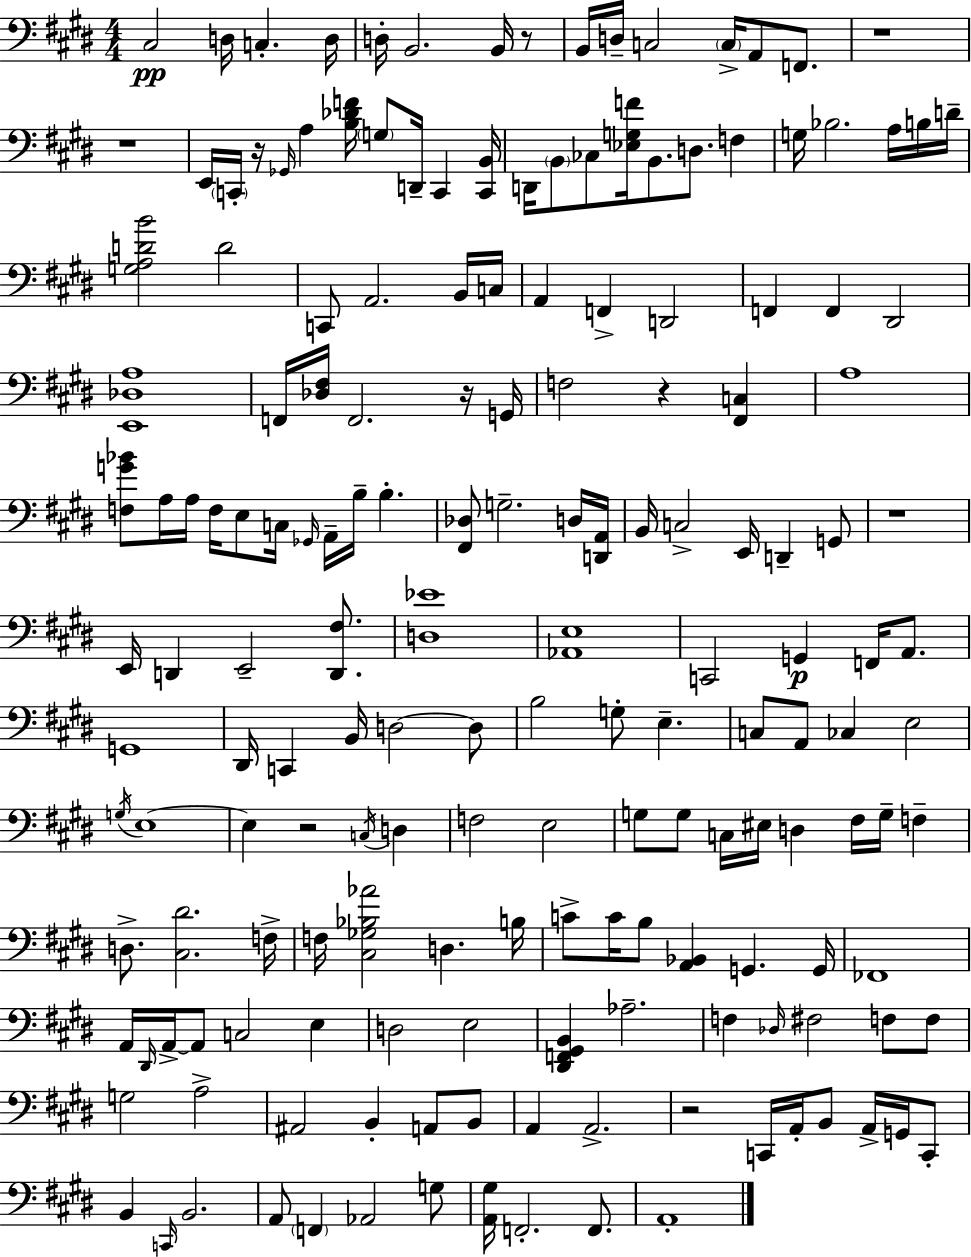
X:1
T:
M:4/4
L:1/8
K:E clef=bass
!pp!C,4 =D,/2 .=C,3 =D,/2 | .=D,/2 B,,6 B,,/2 z | B,,/2 !tenuto!=D,/2 =C,4 !accent!=C,/2 A,, =F,,3/2 | z8 |
z8 | E,,/2 .=C,,/2 z/2 {_G,,/2} A,2 [B,_D=F]/2 =G, !tenuto!=D,,/2 =C,,2 [=C,,B,,]/2 | =D,,/2 B,, _C, [_E,=G,=F]/2 B,,3/2 =D,3/2 =F,2 | =G,/2 _B,6 A,/2 =B,/2 !tenuto!=D/2 |
[=G,A,=DB]4 =D4 | =C,, A,,6 B,,/2 =C,/2 | A,,2 !accent!=F,,2 =D,,4 | =F,,2 =F,,2 D,,4 |
[E,,_D,A,]8 | =F,,/2 [_D,^F,]/2 =F,,6 z/2 =G,,/2 | =F,4 z2 [^F,,=C,]2 | A,8 |
[=F,=G_B] A,/2 A,/2 =F,/2 E, =C,/2 {_G,,/2} !tenuto!A,,/2 !tenuto!=B,/2 .=B,3 | [F,,_D,] !tenuto!=G,6 =D,/2 [=D,,A,,]/2 | B,,/2 !accent!=C,4 E,,/2 !tenuto!=D,,2 =G,, | z8 |
E,,/2 =D,,2 !tenuto!E,,4 [=D,,F,]3/2 | [=D,_E]8 | [_A,,E,]8 | =C,,4 !p!=G,,2 =F,,/2 A,,3/2 |
=G,,8 | D,,/2 =C,,2 B,,/2 =D,4- =D, | B,4 .=G, !tenuto!E,3 | =C, A,, _C,2 E,4 |
{/=G,/2} E,8- | E,2 z4 {/=C,/2} =D,2 | =F,4 E,4 | =G, =G, =C,/2 ^E,/2 =D,2 F,/2 !tenuto!=G,/2 !tenuto!=F,2 |
!accent!=D,3/2 [C,^D]6 !accent!=F,/2 | =F,/2 [C,_G,_B,_A]4 =D,3 =B,/2 | !accent!=C =C/2 B, [A,,_B,,]2 =G,,3 =G,,/2 | _F,,8 |
A,,/2 {D,,/2} !accent!A,,/2- A,, =C,4 E,2 | =D,4 E,4 | [D,,=F,,G,,B,,]2 !tenuto!_A,6 | =F,2 {_D,/2} ^F,4 =F, =F, |
=G,4 !accent!A,4 | ^A,,4 .B,,2 =A,, B,, | A,,2 !accent!A,,6 | z4 =C,,/2 .A,,/2 B,, !accent!A,,/2 =G,,/2 .=C,, |
B,,2 {=C,,/2} B,,6 | A,, =F,,2 _A,,4 =G, | [A,,G,]/2 .=F,,6 =F,,3/2 | .A,,8 |]